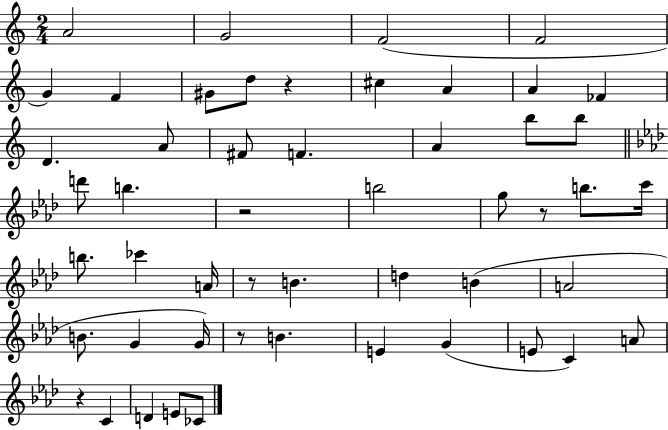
A4/h G4/h F4/h F4/h G4/q F4/q G#4/e D5/e R/q C#5/q A4/q A4/q Fb4/q D4/q. A4/e F#4/e F4/q. A4/q B5/e B5/e D6/e B5/q. R/h B5/h G5/e R/e B5/e. C6/s B5/e. Cb6/q A4/s R/e B4/q. D5/q B4/q A4/h B4/e. G4/q G4/s R/e B4/q. E4/q G4/q E4/e C4/q A4/e R/q C4/q D4/q E4/e Cb4/e